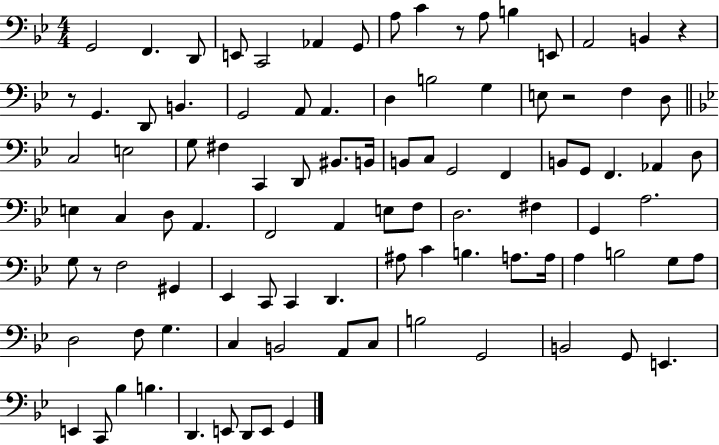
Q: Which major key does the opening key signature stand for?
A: Bb major